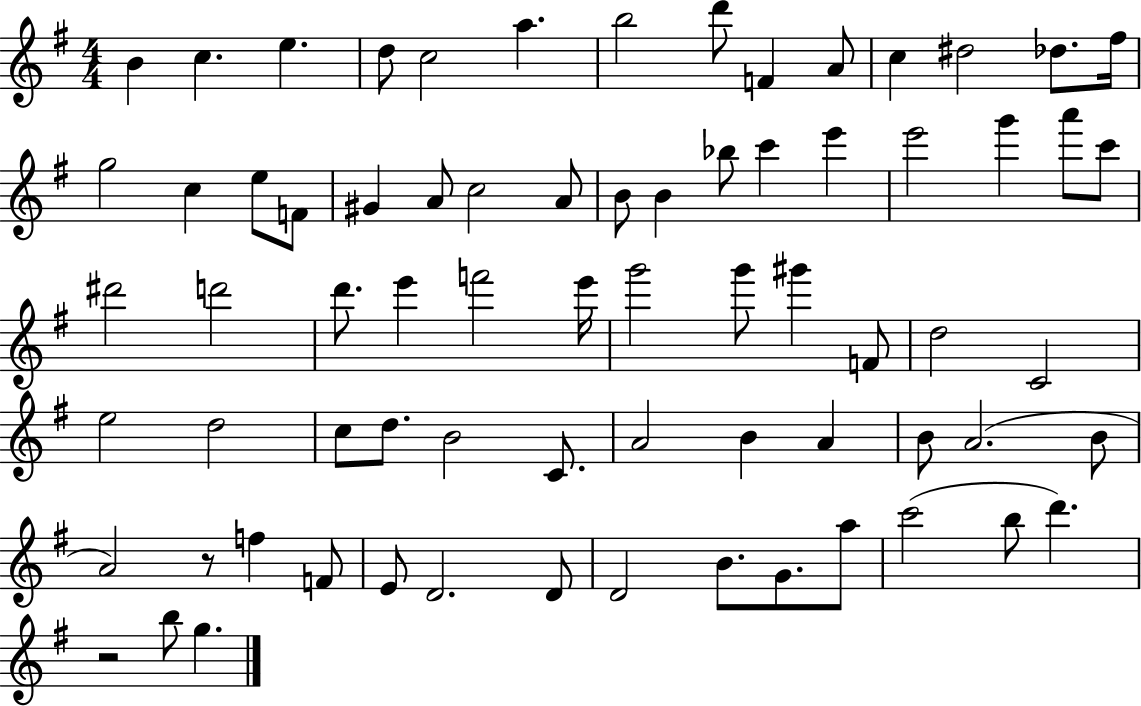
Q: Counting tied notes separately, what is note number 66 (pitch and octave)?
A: C6